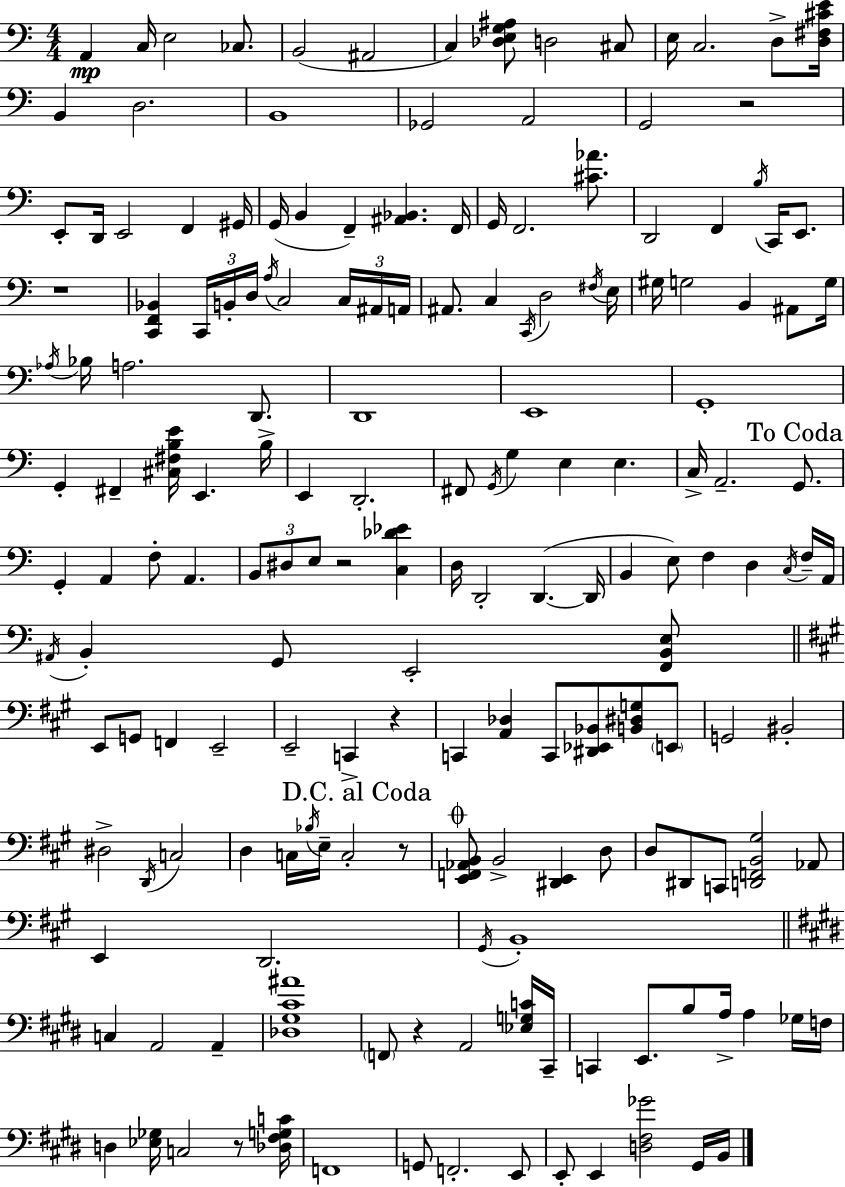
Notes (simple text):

A2/q C3/s E3/h Cb3/e. B2/h A#2/h C3/q [Db3,E3,G3,A#3]/e D3/h C#3/e E3/s C3/h. D3/e [D3,F#3,C#4,E4]/s B2/q D3/h. B2/w Gb2/h A2/h G2/h R/h E2/e D2/s E2/h F2/q G#2/s G2/s B2/q F2/q [A#2,Bb2]/q. F2/s G2/s F2/h. [C#4,Ab4]/e. D2/h F2/q {B3/s} C2/s E2/e. R/w [C2,F2,Bb2]/q 3(C2/s B2/s D3/s) {A3/s} C3/h 3(C3/s A#2/s A2/s) A#2/e. C3/q {C2/s} D3/h {F#3/s} E3/s G#3/s G3/h B2/q A#2/e G3/s {Ab3/s} Bb3/s A3/h. D2/e. D2/w E2/w G2/w G2/q F#2/q [C#3,F#3,B3,E4]/s E2/q. B3/s E2/q D2/h. F#2/e {G2/s} G3/q E3/q E3/q. C3/s A2/h. G2/e. G2/q A2/q F3/e A2/q. 3(B2/e D#3/e E3/e) R/h [C3,Db4,Eb4]/q D3/s D2/h D2/q. D2/s B2/q E3/e F3/q D3/q {C3/s} F3/s A2/s {A#2/s} B2/q G2/e E2/h [F2,B2,E3]/e E2/e G2/e F2/q E2/h E2/h C2/q R/q C2/q [A2,Db3]/q C2/e [D#2,Eb2,Bb2]/e [B2,D#3,G3]/e E2/e G2/h B#2/h D#3/h {D2/s} C3/h D3/q C3/s {Bb3/s} E3/s C3/h R/e [E2,F2,Ab2,B2]/e B2/h [D#2,E2]/q D3/e D3/e D#2/e C2/e [D2,F2,B2,G#3]/h Ab2/e E2/q D2/h. {G#2/s} B2/w C3/q A2/h A2/q [Db3,G#3,C#4,A#4]/w F2/e R/q A2/h [Eb3,G3,C4]/s C#2/s C2/q E2/e. B3/e A3/s A3/q Gb3/s F3/s D3/q [Eb3,Gb3]/s C3/h R/e [Db3,F#3,G3,C4]/s F2/w G2/e F2/h. E2/e E2/e E2/q [D3,F#3,Gb4]/h G#2/s B2/s